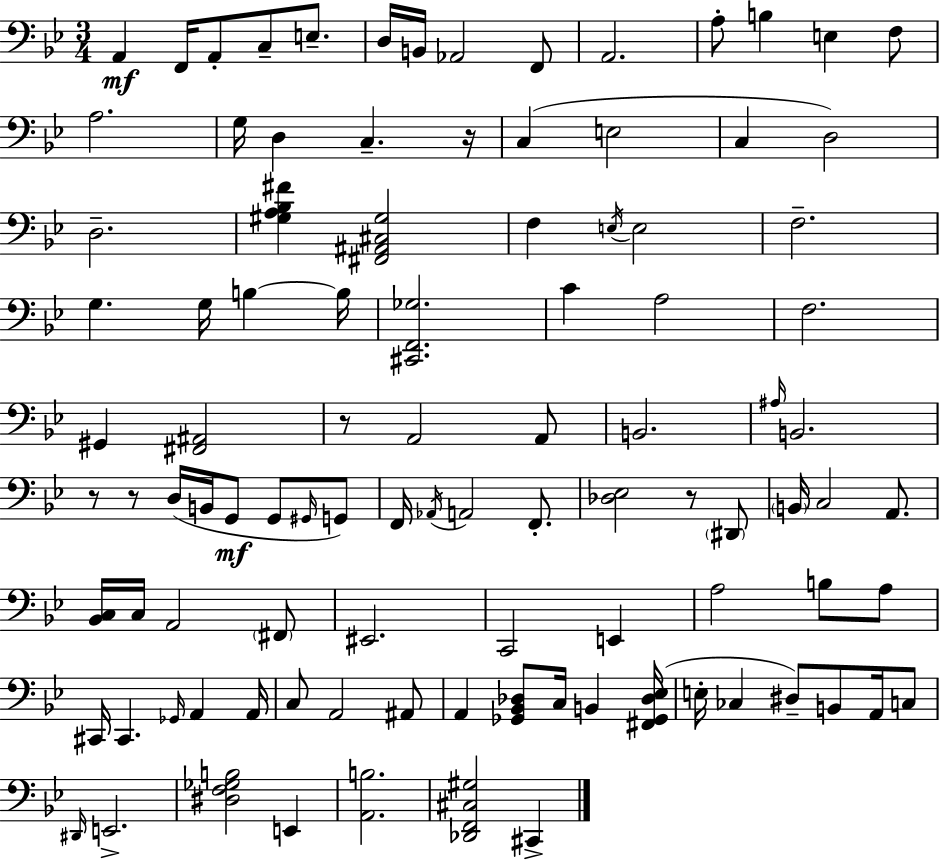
X:1
T:
M:3/4
L:1/8
K:Bb clef=bass
!mf!A,,2 F,,/2 .A,, !tenuto!C, !tenuto!=E,3/2 | D,/2 =B,,/2 _A,,4 F,, | A,,6 | .A, =B,2 =E,2 F, |
A,6 | G,/2 D,2 !tenuto!C,3 z/2 | (C,2 =E,4 | C,2 D,4) |
!tenuto!D,6 | [^G,A,B,^F]2 [^F,,^A,,^C,^G,]4 | F,2 {/=E,/2} =E,4 | !tenuto!F,6 |
G,3 G,/2 =B,2- =B,/2 | [^C,,F,,_G,]6 | C2 A,4 | F,6 |
^G,,2 [^F,,^A,,]4 | z A,,4 A,, | =B,,6 | {^A,/2} =B,,6 |
z z (D,/2 =B,,/2 !mf!G,, G,, {^G,,/2} =G,,) | F,,/2 {/_A,,/2} =A,,4 .F,,3/2 | [_D,E,]4 z ^D,, | =B,,/2 C,4 A,,3/2 |
[B,,C,]/2 C,/2 A,,4 ^F,, | ^E,,6 | C,,4 =E,,2 | A,4 =B, A, |
^C,,/2 ^C,,3 {_G,,/2} A,,2 A,,/2 | C, A,,4 ^A,, | A,,2 [_G,,B,,_D,] C,/2 =B,,2 ([^F,,_G,,_D,E,]/2 | .=E,/2 _C,2 !tenuto!^D,) =B,, A,,/2 =C, |
{^D,,/2} !accent!=E,,6 | [^D,F,_G,=B,]4 =E,,2 | [A,,=B,]6 | [_D,,F,,^C,^G,]4 !accent!^C,,2 |]